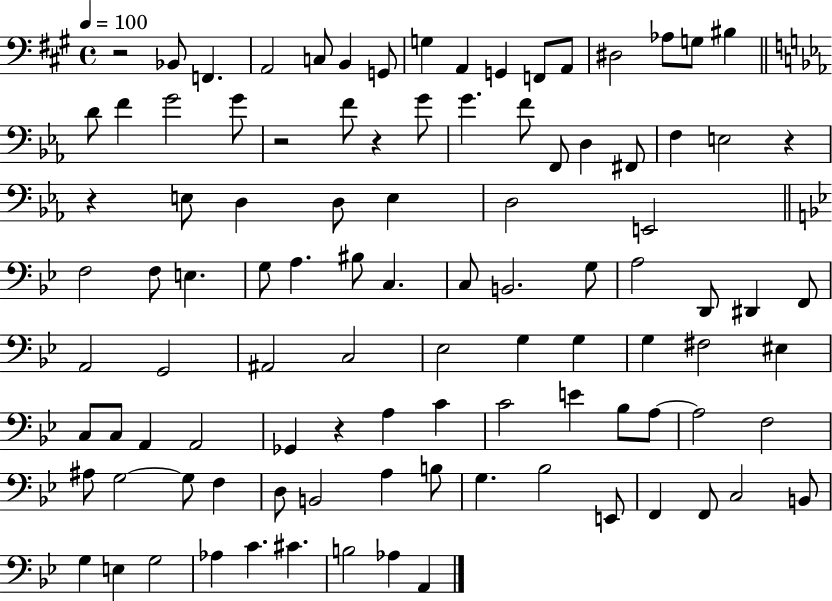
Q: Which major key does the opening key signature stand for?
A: A major